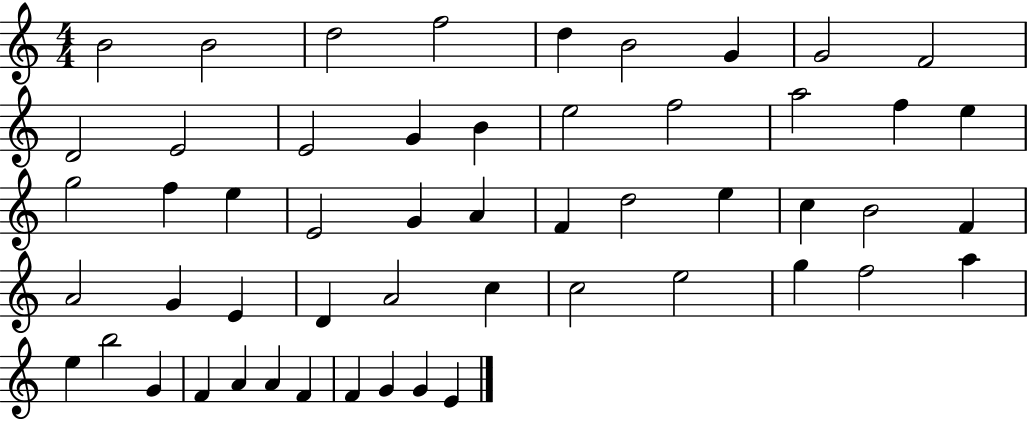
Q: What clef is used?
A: treble